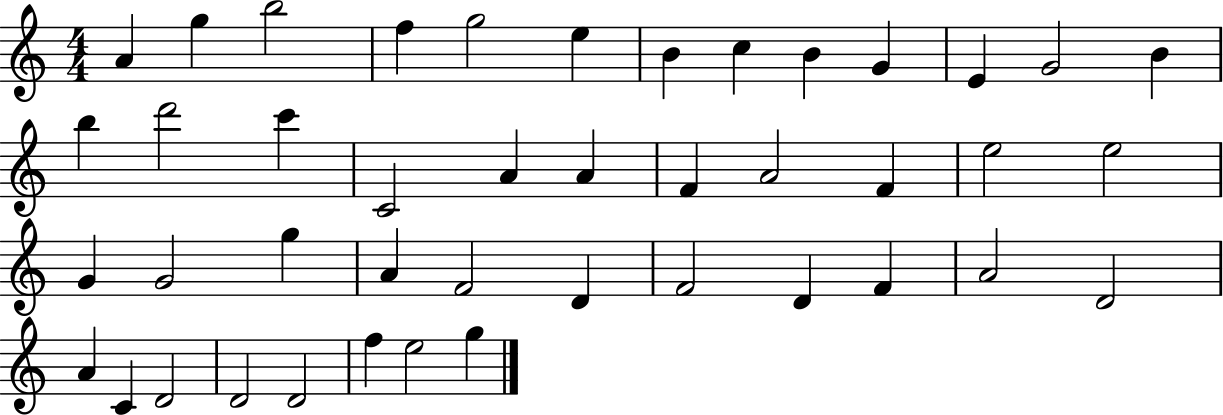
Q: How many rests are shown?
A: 0